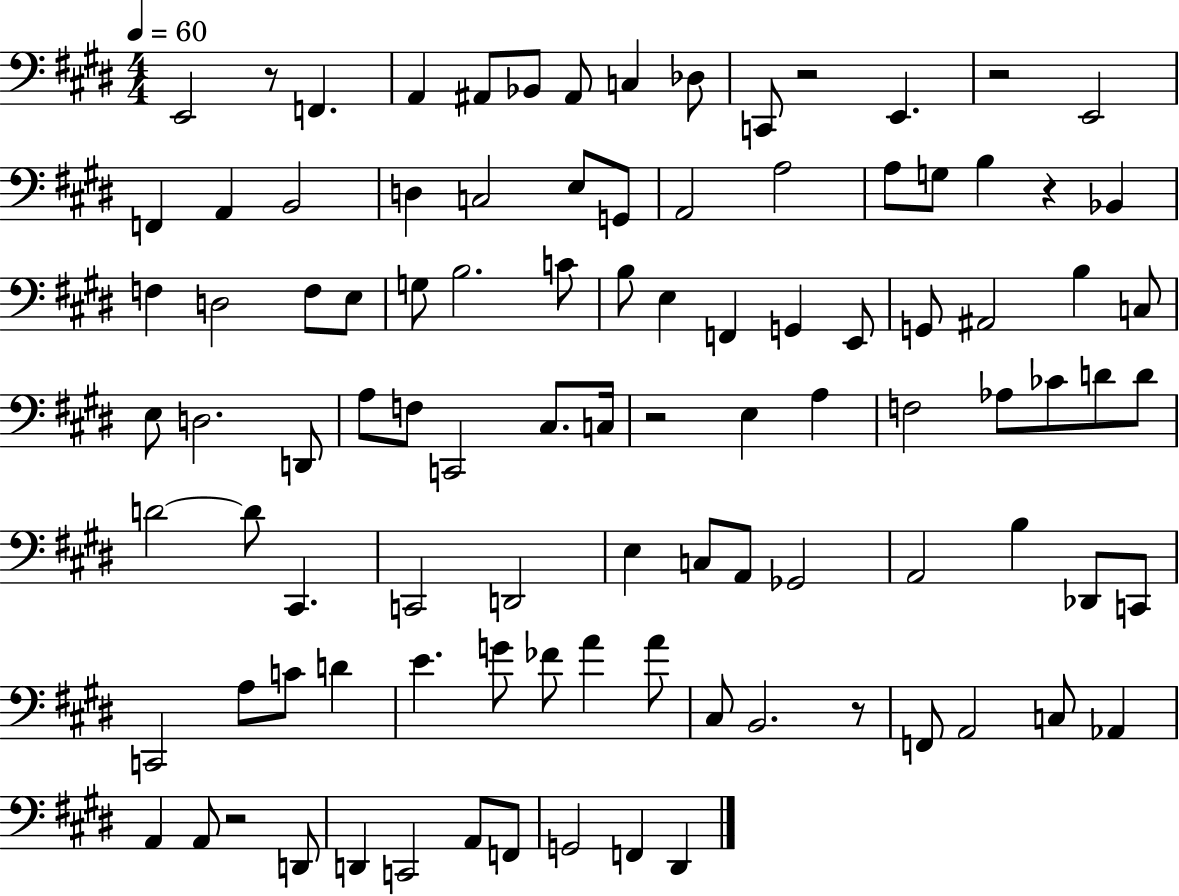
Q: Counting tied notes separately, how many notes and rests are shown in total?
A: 100